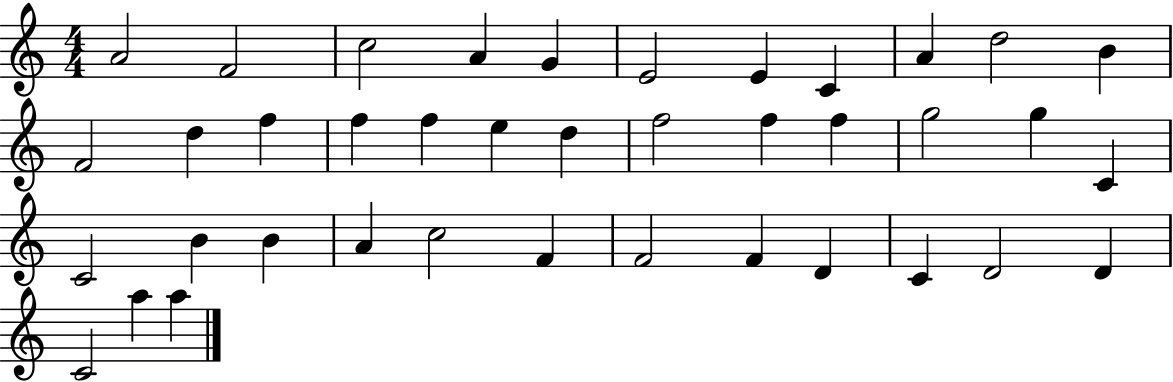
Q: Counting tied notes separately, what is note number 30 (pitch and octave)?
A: F4